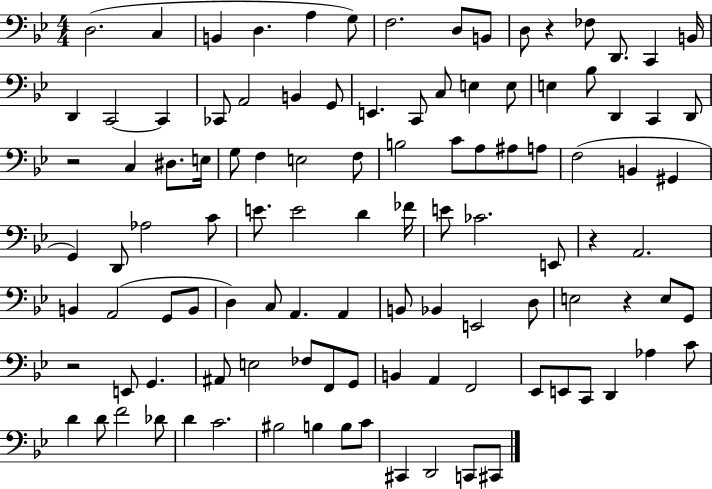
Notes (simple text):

D3/h. C3/q B2/q D3/q. A3/q G3/e F3/h. D3/e B2/e D3/e R/q Fb3/e D2/e. C2/q B2/s D2/q C2/h C2/q Cb2/e A2/h B2/q G2/e E2/q. C2/e C3/e E3/q E3/e E3/q Bb3/e D2/q C2/q D2/e R/h C3/q D#3/e. E3/s G3/e F3/q E3/h F3/e B3/h C4/e A3/e A#3/e A3/e F3/h B2/q G#2/q G2/q D2/e Ab3/h C4/e E4/e. E4/h D4/q Fb4/s E4/e Cb4/h. E2/e R/q A2/h. B2/q A2/h G2/e B2/e D3/q C3/e A2/q. A2/q B2/e Bb2/q E2/h D3/e E3/h R/q E3/e G2/e R/h E2/e G2/q. A#2/e E3/h Fb3/e F2/e G2/e B2/q A2/q F2/h Eb2/e E2/e C2/e D2/q Ab3/q C4/e D4/q D4/e F4/h Db4/e D4/q C4/h. B#3/h B3/q B3/e C4/e C#2/q D2/h C2/e C#2/e